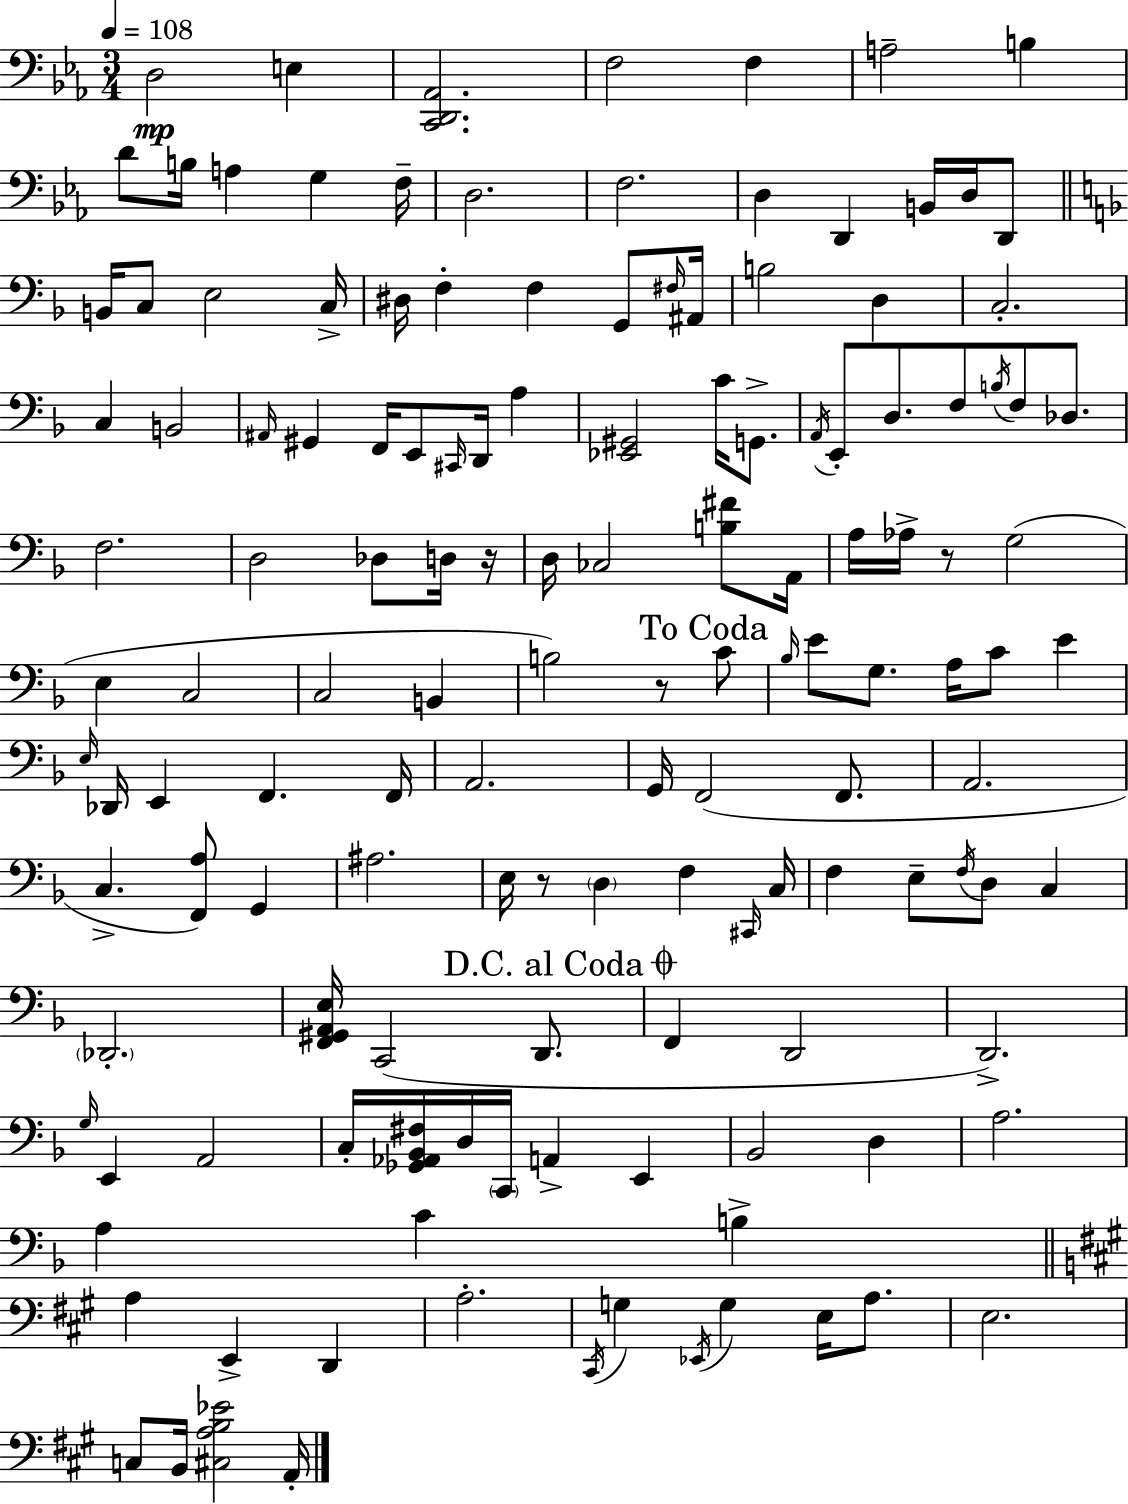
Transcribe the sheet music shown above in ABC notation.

X:1
T:
M:3/4
L:1/8
Q:1/4=108
K:Cm clef=bass
!mp!D,4 =E,2 | [C,,D,,A,,]6 | F,4 F,2 | !tenuto!=A,4 =B,2 |
D =B,/2 =A,2 G,2 !tenuto!F,/2 | D,6 | F,6 | D,2 D,,2 =B,,/2 D,/2 D,, ||
K:Dm clef=bass
=B,,/2 C, E,4 !accent!C,/2 | ^D,/2 .F,2 F,2 G,, {^F,/2} ^A,,/2 | =B,4 D,2 | .C,6 |
C,2 =B,,4 | {^A,,/2} ^G,,2 F,,/2 E,, {^C,,/2} D,,/2 =A,2 | [_E,,^G,,]4 C/2 !accent!=G,,3/2 | {/A,,/2} .E,, D,3/2 F, {/=B,/2} F, _D,3/2 |
F,6 | D,4 _D, =D,/2 z/2 | D,/2 _C,4 [=B,^F] A,,/2 | A,/2 !accent!_A,/2 z (G,4 |
E,2 C,4 | C,4 =B,,2 | =B,4) z C "^To Coda"| {B,/2} E G,3/2 A,/2 C E2 |
{E,/2} _D,,/2 E,,2 F,,3 F,,/2 | A,,6 | G,,/2 (F,,4 F,,3/2 | A,,6 |
!accent!C,3 [F,,A,]) G,,2 | ^A,6 | E,/2 z D,2 F,2 {^C,,/2} =C,/2 | F,2 !tenuto!E, {/F,/2} D, C,2 |
._D,,6 | [F,,^G,,A,,E,]/2 (C,,4 D,,3/2 "^D.C. al Coda"| !coda!F,,2 D,,4 | !accent!D,,6) |
{G,/2} E,,2 A,,4 | .C,/2 [_G,,_A,,B,,^F,]/2 D,/2 C,,/2 !accent!=A,,2 E,,2 | B,,4 D,2 | A,6 |
A,2 C2 !accent!=B,2 ||
K:A clef=bass
A,2 !accent!E,,2 D,,2 | .A,6 | {/C,,/2} =G,2 {/_E,,/2} =G,2 =E,/2 A,3/2 | E,6 |
=C, B,,/2 [^C,A,B,_E]4 .A,,/2 |]